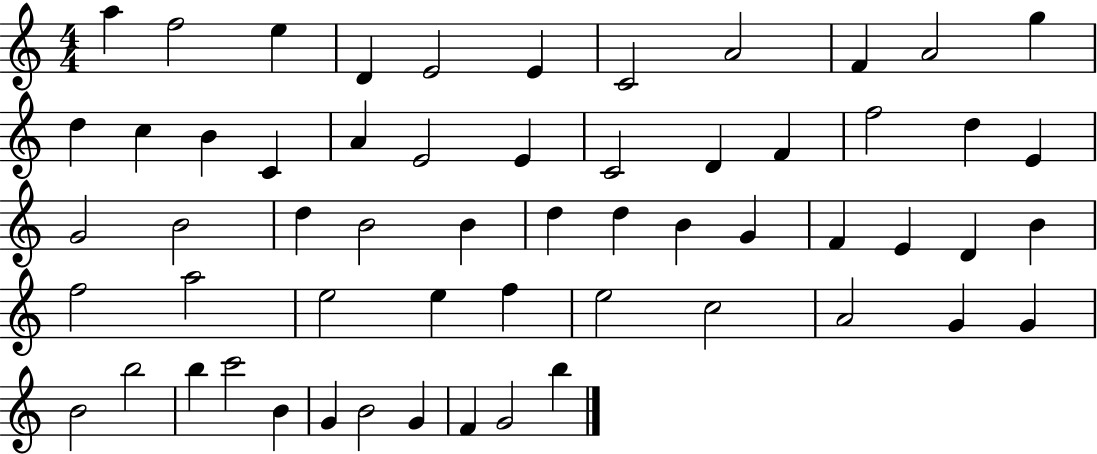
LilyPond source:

{
  \clef treble
  \numericTimeSignature
  \time 4/4
  \key c \major
  a''4 f''2 e''4 | d'4 e'2 e'4 | c'2 a'2 | f'4 a'2 g''4 | \break d''4 c''4 b'4 c'4 | a'4 e'2 e'4 | c'2 d'4 f'4 | f''2 d''4 e'4 | \break g'2 b'2 | d''4 b'2 b'4 | d''4 d''4 b'4 g'4 | f'4 e'4 d'4 b'4 | \break f''2 a''2 | e''2 e''4 f''4 | e''2 c''2 | a'2 g'4 g'4 | \break b'2 b''2 | b''4 c'''2 b'4 | g'4 b'2 g'4 | f'4 g'2 b''4 | \break \bar "|."
}